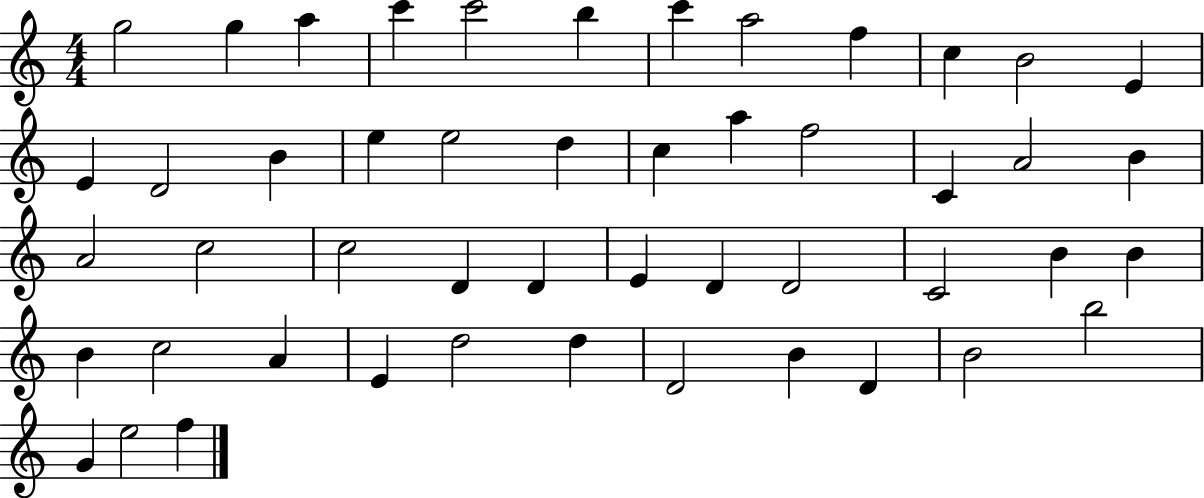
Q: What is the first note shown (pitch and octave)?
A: G5